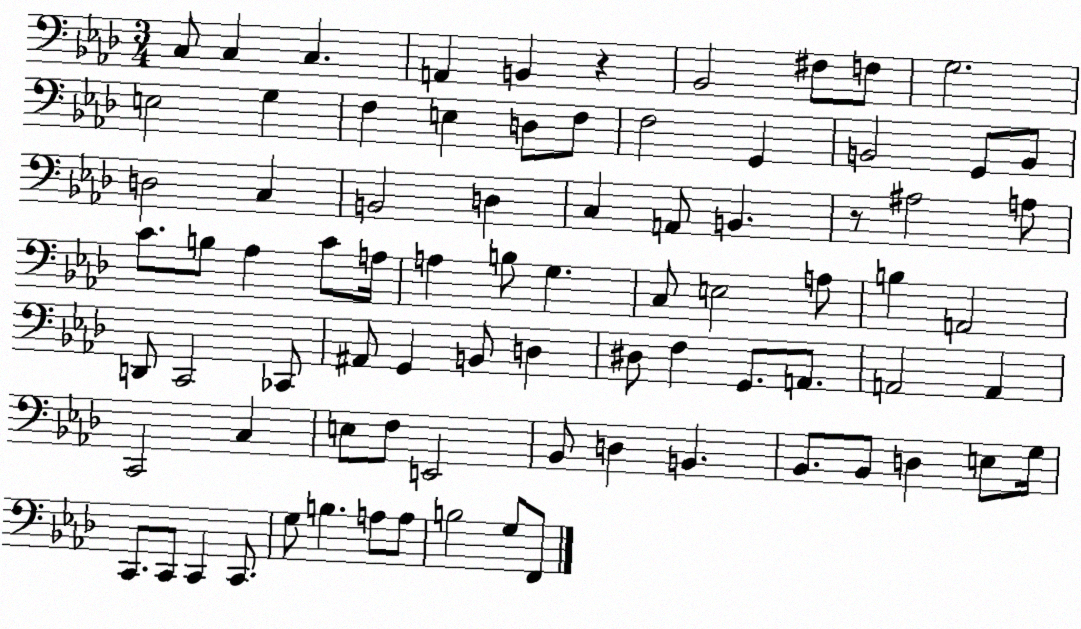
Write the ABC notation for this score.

X:1
T:
M:3/4
L:1/8
K:Ab clef=bass
C, C,2 C,3 | =A,,2 =B,,2 z2 | B,,4 ^F, =F, | G,6 |
=E,4 G,2 | F,2 =E,2 =D, F, | F,4 G,,2 | =B,,4 G,, =B,, |
=D,4 C,2 | =B,,4 =D,2 | C,2 =A,, =B,,3 | z ^A,4 =A, |
C3/2 =B, A,2 C =A,/2 | =A,2 =B, G,3 | C, =E,4 =A, | =B,2 =A,,4 |
=D,, C,,4 _C,, | ^A,, G,,2 =B,, =D,2 | ^D, F,2 G,,3/2 =A,,3/2 | =A,,4 =A,,2 |
C,,4 C,2 | =E, F, =E,,4 | B,, =D,2 =B,,3 | B,,3/2 B,, =D,2 =E, G,/2 |
C,,3/2 C,, C,,2 C,,3/2 | G, =B,3 =A, =A, | =B,4 G, F,, |]